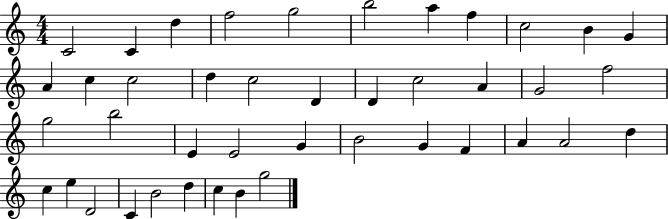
{
  \clef treble
  \numericTimeSignature
  \time 4/4
  \key c \major
  c'2 c'4 d''4 | f''2 g''2 | b''2 a''4 f''4 | c''2 b'4 g'4 | \break a'4 c''4 c''2 | d''4 c''2 d'4 | d'4 c''2 a'4 | g'2 f''2 | \break g''2 b''2 | e'4 e'2 g'4 | b'2 g'4 f'4 | a'4 a'2 d''4 | \break c''4 e''4 d'2 | c'4 b'2 d''4 | c''4 b'4 g''2 | \bar "|."
}